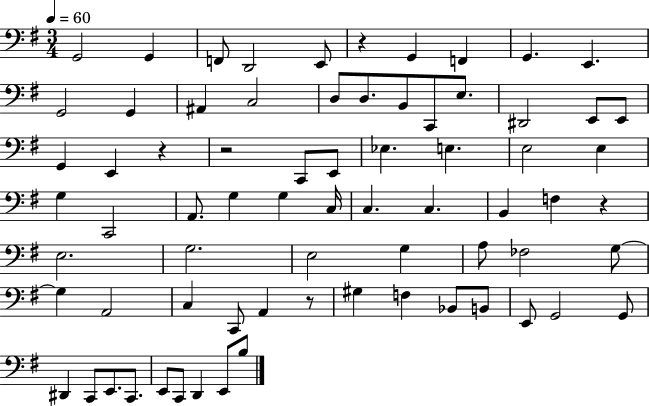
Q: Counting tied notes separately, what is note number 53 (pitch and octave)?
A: F3